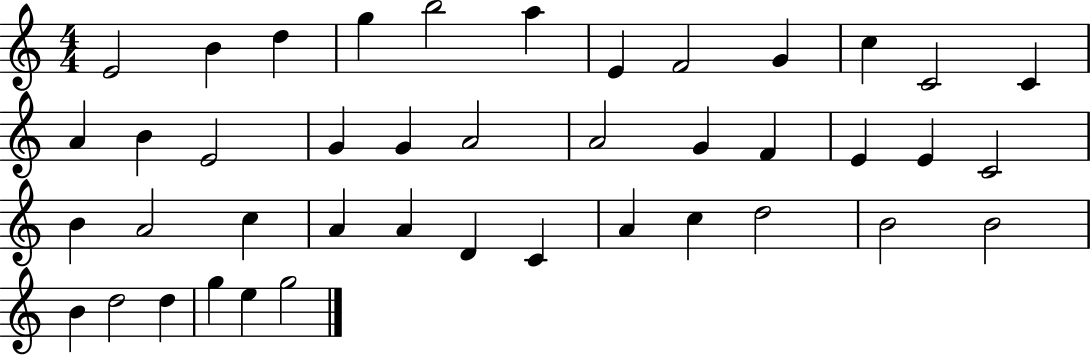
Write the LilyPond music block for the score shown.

{
  \clef treble
  \numericTimeSignature
  \time 4/4
  \key c \major
  e'2 b'4 d''4 | g''4 b''2 a''4 | e'4 f'2 g'4 | c''4 c'2 c'4 | \break a'4 b'4 e'2 | g'4 g'4 a'2 | a'2 g'4 f'4 | e'4 e'4 c'2 | \break b'4 a'2 c''4 | a'4 a'4 d'4 c'4 | a'4 c''4 d''2 | b'2 b'2 | \break b'4 d''2 d''4 | g''4 e''4 g''2 | \bar "|."
}